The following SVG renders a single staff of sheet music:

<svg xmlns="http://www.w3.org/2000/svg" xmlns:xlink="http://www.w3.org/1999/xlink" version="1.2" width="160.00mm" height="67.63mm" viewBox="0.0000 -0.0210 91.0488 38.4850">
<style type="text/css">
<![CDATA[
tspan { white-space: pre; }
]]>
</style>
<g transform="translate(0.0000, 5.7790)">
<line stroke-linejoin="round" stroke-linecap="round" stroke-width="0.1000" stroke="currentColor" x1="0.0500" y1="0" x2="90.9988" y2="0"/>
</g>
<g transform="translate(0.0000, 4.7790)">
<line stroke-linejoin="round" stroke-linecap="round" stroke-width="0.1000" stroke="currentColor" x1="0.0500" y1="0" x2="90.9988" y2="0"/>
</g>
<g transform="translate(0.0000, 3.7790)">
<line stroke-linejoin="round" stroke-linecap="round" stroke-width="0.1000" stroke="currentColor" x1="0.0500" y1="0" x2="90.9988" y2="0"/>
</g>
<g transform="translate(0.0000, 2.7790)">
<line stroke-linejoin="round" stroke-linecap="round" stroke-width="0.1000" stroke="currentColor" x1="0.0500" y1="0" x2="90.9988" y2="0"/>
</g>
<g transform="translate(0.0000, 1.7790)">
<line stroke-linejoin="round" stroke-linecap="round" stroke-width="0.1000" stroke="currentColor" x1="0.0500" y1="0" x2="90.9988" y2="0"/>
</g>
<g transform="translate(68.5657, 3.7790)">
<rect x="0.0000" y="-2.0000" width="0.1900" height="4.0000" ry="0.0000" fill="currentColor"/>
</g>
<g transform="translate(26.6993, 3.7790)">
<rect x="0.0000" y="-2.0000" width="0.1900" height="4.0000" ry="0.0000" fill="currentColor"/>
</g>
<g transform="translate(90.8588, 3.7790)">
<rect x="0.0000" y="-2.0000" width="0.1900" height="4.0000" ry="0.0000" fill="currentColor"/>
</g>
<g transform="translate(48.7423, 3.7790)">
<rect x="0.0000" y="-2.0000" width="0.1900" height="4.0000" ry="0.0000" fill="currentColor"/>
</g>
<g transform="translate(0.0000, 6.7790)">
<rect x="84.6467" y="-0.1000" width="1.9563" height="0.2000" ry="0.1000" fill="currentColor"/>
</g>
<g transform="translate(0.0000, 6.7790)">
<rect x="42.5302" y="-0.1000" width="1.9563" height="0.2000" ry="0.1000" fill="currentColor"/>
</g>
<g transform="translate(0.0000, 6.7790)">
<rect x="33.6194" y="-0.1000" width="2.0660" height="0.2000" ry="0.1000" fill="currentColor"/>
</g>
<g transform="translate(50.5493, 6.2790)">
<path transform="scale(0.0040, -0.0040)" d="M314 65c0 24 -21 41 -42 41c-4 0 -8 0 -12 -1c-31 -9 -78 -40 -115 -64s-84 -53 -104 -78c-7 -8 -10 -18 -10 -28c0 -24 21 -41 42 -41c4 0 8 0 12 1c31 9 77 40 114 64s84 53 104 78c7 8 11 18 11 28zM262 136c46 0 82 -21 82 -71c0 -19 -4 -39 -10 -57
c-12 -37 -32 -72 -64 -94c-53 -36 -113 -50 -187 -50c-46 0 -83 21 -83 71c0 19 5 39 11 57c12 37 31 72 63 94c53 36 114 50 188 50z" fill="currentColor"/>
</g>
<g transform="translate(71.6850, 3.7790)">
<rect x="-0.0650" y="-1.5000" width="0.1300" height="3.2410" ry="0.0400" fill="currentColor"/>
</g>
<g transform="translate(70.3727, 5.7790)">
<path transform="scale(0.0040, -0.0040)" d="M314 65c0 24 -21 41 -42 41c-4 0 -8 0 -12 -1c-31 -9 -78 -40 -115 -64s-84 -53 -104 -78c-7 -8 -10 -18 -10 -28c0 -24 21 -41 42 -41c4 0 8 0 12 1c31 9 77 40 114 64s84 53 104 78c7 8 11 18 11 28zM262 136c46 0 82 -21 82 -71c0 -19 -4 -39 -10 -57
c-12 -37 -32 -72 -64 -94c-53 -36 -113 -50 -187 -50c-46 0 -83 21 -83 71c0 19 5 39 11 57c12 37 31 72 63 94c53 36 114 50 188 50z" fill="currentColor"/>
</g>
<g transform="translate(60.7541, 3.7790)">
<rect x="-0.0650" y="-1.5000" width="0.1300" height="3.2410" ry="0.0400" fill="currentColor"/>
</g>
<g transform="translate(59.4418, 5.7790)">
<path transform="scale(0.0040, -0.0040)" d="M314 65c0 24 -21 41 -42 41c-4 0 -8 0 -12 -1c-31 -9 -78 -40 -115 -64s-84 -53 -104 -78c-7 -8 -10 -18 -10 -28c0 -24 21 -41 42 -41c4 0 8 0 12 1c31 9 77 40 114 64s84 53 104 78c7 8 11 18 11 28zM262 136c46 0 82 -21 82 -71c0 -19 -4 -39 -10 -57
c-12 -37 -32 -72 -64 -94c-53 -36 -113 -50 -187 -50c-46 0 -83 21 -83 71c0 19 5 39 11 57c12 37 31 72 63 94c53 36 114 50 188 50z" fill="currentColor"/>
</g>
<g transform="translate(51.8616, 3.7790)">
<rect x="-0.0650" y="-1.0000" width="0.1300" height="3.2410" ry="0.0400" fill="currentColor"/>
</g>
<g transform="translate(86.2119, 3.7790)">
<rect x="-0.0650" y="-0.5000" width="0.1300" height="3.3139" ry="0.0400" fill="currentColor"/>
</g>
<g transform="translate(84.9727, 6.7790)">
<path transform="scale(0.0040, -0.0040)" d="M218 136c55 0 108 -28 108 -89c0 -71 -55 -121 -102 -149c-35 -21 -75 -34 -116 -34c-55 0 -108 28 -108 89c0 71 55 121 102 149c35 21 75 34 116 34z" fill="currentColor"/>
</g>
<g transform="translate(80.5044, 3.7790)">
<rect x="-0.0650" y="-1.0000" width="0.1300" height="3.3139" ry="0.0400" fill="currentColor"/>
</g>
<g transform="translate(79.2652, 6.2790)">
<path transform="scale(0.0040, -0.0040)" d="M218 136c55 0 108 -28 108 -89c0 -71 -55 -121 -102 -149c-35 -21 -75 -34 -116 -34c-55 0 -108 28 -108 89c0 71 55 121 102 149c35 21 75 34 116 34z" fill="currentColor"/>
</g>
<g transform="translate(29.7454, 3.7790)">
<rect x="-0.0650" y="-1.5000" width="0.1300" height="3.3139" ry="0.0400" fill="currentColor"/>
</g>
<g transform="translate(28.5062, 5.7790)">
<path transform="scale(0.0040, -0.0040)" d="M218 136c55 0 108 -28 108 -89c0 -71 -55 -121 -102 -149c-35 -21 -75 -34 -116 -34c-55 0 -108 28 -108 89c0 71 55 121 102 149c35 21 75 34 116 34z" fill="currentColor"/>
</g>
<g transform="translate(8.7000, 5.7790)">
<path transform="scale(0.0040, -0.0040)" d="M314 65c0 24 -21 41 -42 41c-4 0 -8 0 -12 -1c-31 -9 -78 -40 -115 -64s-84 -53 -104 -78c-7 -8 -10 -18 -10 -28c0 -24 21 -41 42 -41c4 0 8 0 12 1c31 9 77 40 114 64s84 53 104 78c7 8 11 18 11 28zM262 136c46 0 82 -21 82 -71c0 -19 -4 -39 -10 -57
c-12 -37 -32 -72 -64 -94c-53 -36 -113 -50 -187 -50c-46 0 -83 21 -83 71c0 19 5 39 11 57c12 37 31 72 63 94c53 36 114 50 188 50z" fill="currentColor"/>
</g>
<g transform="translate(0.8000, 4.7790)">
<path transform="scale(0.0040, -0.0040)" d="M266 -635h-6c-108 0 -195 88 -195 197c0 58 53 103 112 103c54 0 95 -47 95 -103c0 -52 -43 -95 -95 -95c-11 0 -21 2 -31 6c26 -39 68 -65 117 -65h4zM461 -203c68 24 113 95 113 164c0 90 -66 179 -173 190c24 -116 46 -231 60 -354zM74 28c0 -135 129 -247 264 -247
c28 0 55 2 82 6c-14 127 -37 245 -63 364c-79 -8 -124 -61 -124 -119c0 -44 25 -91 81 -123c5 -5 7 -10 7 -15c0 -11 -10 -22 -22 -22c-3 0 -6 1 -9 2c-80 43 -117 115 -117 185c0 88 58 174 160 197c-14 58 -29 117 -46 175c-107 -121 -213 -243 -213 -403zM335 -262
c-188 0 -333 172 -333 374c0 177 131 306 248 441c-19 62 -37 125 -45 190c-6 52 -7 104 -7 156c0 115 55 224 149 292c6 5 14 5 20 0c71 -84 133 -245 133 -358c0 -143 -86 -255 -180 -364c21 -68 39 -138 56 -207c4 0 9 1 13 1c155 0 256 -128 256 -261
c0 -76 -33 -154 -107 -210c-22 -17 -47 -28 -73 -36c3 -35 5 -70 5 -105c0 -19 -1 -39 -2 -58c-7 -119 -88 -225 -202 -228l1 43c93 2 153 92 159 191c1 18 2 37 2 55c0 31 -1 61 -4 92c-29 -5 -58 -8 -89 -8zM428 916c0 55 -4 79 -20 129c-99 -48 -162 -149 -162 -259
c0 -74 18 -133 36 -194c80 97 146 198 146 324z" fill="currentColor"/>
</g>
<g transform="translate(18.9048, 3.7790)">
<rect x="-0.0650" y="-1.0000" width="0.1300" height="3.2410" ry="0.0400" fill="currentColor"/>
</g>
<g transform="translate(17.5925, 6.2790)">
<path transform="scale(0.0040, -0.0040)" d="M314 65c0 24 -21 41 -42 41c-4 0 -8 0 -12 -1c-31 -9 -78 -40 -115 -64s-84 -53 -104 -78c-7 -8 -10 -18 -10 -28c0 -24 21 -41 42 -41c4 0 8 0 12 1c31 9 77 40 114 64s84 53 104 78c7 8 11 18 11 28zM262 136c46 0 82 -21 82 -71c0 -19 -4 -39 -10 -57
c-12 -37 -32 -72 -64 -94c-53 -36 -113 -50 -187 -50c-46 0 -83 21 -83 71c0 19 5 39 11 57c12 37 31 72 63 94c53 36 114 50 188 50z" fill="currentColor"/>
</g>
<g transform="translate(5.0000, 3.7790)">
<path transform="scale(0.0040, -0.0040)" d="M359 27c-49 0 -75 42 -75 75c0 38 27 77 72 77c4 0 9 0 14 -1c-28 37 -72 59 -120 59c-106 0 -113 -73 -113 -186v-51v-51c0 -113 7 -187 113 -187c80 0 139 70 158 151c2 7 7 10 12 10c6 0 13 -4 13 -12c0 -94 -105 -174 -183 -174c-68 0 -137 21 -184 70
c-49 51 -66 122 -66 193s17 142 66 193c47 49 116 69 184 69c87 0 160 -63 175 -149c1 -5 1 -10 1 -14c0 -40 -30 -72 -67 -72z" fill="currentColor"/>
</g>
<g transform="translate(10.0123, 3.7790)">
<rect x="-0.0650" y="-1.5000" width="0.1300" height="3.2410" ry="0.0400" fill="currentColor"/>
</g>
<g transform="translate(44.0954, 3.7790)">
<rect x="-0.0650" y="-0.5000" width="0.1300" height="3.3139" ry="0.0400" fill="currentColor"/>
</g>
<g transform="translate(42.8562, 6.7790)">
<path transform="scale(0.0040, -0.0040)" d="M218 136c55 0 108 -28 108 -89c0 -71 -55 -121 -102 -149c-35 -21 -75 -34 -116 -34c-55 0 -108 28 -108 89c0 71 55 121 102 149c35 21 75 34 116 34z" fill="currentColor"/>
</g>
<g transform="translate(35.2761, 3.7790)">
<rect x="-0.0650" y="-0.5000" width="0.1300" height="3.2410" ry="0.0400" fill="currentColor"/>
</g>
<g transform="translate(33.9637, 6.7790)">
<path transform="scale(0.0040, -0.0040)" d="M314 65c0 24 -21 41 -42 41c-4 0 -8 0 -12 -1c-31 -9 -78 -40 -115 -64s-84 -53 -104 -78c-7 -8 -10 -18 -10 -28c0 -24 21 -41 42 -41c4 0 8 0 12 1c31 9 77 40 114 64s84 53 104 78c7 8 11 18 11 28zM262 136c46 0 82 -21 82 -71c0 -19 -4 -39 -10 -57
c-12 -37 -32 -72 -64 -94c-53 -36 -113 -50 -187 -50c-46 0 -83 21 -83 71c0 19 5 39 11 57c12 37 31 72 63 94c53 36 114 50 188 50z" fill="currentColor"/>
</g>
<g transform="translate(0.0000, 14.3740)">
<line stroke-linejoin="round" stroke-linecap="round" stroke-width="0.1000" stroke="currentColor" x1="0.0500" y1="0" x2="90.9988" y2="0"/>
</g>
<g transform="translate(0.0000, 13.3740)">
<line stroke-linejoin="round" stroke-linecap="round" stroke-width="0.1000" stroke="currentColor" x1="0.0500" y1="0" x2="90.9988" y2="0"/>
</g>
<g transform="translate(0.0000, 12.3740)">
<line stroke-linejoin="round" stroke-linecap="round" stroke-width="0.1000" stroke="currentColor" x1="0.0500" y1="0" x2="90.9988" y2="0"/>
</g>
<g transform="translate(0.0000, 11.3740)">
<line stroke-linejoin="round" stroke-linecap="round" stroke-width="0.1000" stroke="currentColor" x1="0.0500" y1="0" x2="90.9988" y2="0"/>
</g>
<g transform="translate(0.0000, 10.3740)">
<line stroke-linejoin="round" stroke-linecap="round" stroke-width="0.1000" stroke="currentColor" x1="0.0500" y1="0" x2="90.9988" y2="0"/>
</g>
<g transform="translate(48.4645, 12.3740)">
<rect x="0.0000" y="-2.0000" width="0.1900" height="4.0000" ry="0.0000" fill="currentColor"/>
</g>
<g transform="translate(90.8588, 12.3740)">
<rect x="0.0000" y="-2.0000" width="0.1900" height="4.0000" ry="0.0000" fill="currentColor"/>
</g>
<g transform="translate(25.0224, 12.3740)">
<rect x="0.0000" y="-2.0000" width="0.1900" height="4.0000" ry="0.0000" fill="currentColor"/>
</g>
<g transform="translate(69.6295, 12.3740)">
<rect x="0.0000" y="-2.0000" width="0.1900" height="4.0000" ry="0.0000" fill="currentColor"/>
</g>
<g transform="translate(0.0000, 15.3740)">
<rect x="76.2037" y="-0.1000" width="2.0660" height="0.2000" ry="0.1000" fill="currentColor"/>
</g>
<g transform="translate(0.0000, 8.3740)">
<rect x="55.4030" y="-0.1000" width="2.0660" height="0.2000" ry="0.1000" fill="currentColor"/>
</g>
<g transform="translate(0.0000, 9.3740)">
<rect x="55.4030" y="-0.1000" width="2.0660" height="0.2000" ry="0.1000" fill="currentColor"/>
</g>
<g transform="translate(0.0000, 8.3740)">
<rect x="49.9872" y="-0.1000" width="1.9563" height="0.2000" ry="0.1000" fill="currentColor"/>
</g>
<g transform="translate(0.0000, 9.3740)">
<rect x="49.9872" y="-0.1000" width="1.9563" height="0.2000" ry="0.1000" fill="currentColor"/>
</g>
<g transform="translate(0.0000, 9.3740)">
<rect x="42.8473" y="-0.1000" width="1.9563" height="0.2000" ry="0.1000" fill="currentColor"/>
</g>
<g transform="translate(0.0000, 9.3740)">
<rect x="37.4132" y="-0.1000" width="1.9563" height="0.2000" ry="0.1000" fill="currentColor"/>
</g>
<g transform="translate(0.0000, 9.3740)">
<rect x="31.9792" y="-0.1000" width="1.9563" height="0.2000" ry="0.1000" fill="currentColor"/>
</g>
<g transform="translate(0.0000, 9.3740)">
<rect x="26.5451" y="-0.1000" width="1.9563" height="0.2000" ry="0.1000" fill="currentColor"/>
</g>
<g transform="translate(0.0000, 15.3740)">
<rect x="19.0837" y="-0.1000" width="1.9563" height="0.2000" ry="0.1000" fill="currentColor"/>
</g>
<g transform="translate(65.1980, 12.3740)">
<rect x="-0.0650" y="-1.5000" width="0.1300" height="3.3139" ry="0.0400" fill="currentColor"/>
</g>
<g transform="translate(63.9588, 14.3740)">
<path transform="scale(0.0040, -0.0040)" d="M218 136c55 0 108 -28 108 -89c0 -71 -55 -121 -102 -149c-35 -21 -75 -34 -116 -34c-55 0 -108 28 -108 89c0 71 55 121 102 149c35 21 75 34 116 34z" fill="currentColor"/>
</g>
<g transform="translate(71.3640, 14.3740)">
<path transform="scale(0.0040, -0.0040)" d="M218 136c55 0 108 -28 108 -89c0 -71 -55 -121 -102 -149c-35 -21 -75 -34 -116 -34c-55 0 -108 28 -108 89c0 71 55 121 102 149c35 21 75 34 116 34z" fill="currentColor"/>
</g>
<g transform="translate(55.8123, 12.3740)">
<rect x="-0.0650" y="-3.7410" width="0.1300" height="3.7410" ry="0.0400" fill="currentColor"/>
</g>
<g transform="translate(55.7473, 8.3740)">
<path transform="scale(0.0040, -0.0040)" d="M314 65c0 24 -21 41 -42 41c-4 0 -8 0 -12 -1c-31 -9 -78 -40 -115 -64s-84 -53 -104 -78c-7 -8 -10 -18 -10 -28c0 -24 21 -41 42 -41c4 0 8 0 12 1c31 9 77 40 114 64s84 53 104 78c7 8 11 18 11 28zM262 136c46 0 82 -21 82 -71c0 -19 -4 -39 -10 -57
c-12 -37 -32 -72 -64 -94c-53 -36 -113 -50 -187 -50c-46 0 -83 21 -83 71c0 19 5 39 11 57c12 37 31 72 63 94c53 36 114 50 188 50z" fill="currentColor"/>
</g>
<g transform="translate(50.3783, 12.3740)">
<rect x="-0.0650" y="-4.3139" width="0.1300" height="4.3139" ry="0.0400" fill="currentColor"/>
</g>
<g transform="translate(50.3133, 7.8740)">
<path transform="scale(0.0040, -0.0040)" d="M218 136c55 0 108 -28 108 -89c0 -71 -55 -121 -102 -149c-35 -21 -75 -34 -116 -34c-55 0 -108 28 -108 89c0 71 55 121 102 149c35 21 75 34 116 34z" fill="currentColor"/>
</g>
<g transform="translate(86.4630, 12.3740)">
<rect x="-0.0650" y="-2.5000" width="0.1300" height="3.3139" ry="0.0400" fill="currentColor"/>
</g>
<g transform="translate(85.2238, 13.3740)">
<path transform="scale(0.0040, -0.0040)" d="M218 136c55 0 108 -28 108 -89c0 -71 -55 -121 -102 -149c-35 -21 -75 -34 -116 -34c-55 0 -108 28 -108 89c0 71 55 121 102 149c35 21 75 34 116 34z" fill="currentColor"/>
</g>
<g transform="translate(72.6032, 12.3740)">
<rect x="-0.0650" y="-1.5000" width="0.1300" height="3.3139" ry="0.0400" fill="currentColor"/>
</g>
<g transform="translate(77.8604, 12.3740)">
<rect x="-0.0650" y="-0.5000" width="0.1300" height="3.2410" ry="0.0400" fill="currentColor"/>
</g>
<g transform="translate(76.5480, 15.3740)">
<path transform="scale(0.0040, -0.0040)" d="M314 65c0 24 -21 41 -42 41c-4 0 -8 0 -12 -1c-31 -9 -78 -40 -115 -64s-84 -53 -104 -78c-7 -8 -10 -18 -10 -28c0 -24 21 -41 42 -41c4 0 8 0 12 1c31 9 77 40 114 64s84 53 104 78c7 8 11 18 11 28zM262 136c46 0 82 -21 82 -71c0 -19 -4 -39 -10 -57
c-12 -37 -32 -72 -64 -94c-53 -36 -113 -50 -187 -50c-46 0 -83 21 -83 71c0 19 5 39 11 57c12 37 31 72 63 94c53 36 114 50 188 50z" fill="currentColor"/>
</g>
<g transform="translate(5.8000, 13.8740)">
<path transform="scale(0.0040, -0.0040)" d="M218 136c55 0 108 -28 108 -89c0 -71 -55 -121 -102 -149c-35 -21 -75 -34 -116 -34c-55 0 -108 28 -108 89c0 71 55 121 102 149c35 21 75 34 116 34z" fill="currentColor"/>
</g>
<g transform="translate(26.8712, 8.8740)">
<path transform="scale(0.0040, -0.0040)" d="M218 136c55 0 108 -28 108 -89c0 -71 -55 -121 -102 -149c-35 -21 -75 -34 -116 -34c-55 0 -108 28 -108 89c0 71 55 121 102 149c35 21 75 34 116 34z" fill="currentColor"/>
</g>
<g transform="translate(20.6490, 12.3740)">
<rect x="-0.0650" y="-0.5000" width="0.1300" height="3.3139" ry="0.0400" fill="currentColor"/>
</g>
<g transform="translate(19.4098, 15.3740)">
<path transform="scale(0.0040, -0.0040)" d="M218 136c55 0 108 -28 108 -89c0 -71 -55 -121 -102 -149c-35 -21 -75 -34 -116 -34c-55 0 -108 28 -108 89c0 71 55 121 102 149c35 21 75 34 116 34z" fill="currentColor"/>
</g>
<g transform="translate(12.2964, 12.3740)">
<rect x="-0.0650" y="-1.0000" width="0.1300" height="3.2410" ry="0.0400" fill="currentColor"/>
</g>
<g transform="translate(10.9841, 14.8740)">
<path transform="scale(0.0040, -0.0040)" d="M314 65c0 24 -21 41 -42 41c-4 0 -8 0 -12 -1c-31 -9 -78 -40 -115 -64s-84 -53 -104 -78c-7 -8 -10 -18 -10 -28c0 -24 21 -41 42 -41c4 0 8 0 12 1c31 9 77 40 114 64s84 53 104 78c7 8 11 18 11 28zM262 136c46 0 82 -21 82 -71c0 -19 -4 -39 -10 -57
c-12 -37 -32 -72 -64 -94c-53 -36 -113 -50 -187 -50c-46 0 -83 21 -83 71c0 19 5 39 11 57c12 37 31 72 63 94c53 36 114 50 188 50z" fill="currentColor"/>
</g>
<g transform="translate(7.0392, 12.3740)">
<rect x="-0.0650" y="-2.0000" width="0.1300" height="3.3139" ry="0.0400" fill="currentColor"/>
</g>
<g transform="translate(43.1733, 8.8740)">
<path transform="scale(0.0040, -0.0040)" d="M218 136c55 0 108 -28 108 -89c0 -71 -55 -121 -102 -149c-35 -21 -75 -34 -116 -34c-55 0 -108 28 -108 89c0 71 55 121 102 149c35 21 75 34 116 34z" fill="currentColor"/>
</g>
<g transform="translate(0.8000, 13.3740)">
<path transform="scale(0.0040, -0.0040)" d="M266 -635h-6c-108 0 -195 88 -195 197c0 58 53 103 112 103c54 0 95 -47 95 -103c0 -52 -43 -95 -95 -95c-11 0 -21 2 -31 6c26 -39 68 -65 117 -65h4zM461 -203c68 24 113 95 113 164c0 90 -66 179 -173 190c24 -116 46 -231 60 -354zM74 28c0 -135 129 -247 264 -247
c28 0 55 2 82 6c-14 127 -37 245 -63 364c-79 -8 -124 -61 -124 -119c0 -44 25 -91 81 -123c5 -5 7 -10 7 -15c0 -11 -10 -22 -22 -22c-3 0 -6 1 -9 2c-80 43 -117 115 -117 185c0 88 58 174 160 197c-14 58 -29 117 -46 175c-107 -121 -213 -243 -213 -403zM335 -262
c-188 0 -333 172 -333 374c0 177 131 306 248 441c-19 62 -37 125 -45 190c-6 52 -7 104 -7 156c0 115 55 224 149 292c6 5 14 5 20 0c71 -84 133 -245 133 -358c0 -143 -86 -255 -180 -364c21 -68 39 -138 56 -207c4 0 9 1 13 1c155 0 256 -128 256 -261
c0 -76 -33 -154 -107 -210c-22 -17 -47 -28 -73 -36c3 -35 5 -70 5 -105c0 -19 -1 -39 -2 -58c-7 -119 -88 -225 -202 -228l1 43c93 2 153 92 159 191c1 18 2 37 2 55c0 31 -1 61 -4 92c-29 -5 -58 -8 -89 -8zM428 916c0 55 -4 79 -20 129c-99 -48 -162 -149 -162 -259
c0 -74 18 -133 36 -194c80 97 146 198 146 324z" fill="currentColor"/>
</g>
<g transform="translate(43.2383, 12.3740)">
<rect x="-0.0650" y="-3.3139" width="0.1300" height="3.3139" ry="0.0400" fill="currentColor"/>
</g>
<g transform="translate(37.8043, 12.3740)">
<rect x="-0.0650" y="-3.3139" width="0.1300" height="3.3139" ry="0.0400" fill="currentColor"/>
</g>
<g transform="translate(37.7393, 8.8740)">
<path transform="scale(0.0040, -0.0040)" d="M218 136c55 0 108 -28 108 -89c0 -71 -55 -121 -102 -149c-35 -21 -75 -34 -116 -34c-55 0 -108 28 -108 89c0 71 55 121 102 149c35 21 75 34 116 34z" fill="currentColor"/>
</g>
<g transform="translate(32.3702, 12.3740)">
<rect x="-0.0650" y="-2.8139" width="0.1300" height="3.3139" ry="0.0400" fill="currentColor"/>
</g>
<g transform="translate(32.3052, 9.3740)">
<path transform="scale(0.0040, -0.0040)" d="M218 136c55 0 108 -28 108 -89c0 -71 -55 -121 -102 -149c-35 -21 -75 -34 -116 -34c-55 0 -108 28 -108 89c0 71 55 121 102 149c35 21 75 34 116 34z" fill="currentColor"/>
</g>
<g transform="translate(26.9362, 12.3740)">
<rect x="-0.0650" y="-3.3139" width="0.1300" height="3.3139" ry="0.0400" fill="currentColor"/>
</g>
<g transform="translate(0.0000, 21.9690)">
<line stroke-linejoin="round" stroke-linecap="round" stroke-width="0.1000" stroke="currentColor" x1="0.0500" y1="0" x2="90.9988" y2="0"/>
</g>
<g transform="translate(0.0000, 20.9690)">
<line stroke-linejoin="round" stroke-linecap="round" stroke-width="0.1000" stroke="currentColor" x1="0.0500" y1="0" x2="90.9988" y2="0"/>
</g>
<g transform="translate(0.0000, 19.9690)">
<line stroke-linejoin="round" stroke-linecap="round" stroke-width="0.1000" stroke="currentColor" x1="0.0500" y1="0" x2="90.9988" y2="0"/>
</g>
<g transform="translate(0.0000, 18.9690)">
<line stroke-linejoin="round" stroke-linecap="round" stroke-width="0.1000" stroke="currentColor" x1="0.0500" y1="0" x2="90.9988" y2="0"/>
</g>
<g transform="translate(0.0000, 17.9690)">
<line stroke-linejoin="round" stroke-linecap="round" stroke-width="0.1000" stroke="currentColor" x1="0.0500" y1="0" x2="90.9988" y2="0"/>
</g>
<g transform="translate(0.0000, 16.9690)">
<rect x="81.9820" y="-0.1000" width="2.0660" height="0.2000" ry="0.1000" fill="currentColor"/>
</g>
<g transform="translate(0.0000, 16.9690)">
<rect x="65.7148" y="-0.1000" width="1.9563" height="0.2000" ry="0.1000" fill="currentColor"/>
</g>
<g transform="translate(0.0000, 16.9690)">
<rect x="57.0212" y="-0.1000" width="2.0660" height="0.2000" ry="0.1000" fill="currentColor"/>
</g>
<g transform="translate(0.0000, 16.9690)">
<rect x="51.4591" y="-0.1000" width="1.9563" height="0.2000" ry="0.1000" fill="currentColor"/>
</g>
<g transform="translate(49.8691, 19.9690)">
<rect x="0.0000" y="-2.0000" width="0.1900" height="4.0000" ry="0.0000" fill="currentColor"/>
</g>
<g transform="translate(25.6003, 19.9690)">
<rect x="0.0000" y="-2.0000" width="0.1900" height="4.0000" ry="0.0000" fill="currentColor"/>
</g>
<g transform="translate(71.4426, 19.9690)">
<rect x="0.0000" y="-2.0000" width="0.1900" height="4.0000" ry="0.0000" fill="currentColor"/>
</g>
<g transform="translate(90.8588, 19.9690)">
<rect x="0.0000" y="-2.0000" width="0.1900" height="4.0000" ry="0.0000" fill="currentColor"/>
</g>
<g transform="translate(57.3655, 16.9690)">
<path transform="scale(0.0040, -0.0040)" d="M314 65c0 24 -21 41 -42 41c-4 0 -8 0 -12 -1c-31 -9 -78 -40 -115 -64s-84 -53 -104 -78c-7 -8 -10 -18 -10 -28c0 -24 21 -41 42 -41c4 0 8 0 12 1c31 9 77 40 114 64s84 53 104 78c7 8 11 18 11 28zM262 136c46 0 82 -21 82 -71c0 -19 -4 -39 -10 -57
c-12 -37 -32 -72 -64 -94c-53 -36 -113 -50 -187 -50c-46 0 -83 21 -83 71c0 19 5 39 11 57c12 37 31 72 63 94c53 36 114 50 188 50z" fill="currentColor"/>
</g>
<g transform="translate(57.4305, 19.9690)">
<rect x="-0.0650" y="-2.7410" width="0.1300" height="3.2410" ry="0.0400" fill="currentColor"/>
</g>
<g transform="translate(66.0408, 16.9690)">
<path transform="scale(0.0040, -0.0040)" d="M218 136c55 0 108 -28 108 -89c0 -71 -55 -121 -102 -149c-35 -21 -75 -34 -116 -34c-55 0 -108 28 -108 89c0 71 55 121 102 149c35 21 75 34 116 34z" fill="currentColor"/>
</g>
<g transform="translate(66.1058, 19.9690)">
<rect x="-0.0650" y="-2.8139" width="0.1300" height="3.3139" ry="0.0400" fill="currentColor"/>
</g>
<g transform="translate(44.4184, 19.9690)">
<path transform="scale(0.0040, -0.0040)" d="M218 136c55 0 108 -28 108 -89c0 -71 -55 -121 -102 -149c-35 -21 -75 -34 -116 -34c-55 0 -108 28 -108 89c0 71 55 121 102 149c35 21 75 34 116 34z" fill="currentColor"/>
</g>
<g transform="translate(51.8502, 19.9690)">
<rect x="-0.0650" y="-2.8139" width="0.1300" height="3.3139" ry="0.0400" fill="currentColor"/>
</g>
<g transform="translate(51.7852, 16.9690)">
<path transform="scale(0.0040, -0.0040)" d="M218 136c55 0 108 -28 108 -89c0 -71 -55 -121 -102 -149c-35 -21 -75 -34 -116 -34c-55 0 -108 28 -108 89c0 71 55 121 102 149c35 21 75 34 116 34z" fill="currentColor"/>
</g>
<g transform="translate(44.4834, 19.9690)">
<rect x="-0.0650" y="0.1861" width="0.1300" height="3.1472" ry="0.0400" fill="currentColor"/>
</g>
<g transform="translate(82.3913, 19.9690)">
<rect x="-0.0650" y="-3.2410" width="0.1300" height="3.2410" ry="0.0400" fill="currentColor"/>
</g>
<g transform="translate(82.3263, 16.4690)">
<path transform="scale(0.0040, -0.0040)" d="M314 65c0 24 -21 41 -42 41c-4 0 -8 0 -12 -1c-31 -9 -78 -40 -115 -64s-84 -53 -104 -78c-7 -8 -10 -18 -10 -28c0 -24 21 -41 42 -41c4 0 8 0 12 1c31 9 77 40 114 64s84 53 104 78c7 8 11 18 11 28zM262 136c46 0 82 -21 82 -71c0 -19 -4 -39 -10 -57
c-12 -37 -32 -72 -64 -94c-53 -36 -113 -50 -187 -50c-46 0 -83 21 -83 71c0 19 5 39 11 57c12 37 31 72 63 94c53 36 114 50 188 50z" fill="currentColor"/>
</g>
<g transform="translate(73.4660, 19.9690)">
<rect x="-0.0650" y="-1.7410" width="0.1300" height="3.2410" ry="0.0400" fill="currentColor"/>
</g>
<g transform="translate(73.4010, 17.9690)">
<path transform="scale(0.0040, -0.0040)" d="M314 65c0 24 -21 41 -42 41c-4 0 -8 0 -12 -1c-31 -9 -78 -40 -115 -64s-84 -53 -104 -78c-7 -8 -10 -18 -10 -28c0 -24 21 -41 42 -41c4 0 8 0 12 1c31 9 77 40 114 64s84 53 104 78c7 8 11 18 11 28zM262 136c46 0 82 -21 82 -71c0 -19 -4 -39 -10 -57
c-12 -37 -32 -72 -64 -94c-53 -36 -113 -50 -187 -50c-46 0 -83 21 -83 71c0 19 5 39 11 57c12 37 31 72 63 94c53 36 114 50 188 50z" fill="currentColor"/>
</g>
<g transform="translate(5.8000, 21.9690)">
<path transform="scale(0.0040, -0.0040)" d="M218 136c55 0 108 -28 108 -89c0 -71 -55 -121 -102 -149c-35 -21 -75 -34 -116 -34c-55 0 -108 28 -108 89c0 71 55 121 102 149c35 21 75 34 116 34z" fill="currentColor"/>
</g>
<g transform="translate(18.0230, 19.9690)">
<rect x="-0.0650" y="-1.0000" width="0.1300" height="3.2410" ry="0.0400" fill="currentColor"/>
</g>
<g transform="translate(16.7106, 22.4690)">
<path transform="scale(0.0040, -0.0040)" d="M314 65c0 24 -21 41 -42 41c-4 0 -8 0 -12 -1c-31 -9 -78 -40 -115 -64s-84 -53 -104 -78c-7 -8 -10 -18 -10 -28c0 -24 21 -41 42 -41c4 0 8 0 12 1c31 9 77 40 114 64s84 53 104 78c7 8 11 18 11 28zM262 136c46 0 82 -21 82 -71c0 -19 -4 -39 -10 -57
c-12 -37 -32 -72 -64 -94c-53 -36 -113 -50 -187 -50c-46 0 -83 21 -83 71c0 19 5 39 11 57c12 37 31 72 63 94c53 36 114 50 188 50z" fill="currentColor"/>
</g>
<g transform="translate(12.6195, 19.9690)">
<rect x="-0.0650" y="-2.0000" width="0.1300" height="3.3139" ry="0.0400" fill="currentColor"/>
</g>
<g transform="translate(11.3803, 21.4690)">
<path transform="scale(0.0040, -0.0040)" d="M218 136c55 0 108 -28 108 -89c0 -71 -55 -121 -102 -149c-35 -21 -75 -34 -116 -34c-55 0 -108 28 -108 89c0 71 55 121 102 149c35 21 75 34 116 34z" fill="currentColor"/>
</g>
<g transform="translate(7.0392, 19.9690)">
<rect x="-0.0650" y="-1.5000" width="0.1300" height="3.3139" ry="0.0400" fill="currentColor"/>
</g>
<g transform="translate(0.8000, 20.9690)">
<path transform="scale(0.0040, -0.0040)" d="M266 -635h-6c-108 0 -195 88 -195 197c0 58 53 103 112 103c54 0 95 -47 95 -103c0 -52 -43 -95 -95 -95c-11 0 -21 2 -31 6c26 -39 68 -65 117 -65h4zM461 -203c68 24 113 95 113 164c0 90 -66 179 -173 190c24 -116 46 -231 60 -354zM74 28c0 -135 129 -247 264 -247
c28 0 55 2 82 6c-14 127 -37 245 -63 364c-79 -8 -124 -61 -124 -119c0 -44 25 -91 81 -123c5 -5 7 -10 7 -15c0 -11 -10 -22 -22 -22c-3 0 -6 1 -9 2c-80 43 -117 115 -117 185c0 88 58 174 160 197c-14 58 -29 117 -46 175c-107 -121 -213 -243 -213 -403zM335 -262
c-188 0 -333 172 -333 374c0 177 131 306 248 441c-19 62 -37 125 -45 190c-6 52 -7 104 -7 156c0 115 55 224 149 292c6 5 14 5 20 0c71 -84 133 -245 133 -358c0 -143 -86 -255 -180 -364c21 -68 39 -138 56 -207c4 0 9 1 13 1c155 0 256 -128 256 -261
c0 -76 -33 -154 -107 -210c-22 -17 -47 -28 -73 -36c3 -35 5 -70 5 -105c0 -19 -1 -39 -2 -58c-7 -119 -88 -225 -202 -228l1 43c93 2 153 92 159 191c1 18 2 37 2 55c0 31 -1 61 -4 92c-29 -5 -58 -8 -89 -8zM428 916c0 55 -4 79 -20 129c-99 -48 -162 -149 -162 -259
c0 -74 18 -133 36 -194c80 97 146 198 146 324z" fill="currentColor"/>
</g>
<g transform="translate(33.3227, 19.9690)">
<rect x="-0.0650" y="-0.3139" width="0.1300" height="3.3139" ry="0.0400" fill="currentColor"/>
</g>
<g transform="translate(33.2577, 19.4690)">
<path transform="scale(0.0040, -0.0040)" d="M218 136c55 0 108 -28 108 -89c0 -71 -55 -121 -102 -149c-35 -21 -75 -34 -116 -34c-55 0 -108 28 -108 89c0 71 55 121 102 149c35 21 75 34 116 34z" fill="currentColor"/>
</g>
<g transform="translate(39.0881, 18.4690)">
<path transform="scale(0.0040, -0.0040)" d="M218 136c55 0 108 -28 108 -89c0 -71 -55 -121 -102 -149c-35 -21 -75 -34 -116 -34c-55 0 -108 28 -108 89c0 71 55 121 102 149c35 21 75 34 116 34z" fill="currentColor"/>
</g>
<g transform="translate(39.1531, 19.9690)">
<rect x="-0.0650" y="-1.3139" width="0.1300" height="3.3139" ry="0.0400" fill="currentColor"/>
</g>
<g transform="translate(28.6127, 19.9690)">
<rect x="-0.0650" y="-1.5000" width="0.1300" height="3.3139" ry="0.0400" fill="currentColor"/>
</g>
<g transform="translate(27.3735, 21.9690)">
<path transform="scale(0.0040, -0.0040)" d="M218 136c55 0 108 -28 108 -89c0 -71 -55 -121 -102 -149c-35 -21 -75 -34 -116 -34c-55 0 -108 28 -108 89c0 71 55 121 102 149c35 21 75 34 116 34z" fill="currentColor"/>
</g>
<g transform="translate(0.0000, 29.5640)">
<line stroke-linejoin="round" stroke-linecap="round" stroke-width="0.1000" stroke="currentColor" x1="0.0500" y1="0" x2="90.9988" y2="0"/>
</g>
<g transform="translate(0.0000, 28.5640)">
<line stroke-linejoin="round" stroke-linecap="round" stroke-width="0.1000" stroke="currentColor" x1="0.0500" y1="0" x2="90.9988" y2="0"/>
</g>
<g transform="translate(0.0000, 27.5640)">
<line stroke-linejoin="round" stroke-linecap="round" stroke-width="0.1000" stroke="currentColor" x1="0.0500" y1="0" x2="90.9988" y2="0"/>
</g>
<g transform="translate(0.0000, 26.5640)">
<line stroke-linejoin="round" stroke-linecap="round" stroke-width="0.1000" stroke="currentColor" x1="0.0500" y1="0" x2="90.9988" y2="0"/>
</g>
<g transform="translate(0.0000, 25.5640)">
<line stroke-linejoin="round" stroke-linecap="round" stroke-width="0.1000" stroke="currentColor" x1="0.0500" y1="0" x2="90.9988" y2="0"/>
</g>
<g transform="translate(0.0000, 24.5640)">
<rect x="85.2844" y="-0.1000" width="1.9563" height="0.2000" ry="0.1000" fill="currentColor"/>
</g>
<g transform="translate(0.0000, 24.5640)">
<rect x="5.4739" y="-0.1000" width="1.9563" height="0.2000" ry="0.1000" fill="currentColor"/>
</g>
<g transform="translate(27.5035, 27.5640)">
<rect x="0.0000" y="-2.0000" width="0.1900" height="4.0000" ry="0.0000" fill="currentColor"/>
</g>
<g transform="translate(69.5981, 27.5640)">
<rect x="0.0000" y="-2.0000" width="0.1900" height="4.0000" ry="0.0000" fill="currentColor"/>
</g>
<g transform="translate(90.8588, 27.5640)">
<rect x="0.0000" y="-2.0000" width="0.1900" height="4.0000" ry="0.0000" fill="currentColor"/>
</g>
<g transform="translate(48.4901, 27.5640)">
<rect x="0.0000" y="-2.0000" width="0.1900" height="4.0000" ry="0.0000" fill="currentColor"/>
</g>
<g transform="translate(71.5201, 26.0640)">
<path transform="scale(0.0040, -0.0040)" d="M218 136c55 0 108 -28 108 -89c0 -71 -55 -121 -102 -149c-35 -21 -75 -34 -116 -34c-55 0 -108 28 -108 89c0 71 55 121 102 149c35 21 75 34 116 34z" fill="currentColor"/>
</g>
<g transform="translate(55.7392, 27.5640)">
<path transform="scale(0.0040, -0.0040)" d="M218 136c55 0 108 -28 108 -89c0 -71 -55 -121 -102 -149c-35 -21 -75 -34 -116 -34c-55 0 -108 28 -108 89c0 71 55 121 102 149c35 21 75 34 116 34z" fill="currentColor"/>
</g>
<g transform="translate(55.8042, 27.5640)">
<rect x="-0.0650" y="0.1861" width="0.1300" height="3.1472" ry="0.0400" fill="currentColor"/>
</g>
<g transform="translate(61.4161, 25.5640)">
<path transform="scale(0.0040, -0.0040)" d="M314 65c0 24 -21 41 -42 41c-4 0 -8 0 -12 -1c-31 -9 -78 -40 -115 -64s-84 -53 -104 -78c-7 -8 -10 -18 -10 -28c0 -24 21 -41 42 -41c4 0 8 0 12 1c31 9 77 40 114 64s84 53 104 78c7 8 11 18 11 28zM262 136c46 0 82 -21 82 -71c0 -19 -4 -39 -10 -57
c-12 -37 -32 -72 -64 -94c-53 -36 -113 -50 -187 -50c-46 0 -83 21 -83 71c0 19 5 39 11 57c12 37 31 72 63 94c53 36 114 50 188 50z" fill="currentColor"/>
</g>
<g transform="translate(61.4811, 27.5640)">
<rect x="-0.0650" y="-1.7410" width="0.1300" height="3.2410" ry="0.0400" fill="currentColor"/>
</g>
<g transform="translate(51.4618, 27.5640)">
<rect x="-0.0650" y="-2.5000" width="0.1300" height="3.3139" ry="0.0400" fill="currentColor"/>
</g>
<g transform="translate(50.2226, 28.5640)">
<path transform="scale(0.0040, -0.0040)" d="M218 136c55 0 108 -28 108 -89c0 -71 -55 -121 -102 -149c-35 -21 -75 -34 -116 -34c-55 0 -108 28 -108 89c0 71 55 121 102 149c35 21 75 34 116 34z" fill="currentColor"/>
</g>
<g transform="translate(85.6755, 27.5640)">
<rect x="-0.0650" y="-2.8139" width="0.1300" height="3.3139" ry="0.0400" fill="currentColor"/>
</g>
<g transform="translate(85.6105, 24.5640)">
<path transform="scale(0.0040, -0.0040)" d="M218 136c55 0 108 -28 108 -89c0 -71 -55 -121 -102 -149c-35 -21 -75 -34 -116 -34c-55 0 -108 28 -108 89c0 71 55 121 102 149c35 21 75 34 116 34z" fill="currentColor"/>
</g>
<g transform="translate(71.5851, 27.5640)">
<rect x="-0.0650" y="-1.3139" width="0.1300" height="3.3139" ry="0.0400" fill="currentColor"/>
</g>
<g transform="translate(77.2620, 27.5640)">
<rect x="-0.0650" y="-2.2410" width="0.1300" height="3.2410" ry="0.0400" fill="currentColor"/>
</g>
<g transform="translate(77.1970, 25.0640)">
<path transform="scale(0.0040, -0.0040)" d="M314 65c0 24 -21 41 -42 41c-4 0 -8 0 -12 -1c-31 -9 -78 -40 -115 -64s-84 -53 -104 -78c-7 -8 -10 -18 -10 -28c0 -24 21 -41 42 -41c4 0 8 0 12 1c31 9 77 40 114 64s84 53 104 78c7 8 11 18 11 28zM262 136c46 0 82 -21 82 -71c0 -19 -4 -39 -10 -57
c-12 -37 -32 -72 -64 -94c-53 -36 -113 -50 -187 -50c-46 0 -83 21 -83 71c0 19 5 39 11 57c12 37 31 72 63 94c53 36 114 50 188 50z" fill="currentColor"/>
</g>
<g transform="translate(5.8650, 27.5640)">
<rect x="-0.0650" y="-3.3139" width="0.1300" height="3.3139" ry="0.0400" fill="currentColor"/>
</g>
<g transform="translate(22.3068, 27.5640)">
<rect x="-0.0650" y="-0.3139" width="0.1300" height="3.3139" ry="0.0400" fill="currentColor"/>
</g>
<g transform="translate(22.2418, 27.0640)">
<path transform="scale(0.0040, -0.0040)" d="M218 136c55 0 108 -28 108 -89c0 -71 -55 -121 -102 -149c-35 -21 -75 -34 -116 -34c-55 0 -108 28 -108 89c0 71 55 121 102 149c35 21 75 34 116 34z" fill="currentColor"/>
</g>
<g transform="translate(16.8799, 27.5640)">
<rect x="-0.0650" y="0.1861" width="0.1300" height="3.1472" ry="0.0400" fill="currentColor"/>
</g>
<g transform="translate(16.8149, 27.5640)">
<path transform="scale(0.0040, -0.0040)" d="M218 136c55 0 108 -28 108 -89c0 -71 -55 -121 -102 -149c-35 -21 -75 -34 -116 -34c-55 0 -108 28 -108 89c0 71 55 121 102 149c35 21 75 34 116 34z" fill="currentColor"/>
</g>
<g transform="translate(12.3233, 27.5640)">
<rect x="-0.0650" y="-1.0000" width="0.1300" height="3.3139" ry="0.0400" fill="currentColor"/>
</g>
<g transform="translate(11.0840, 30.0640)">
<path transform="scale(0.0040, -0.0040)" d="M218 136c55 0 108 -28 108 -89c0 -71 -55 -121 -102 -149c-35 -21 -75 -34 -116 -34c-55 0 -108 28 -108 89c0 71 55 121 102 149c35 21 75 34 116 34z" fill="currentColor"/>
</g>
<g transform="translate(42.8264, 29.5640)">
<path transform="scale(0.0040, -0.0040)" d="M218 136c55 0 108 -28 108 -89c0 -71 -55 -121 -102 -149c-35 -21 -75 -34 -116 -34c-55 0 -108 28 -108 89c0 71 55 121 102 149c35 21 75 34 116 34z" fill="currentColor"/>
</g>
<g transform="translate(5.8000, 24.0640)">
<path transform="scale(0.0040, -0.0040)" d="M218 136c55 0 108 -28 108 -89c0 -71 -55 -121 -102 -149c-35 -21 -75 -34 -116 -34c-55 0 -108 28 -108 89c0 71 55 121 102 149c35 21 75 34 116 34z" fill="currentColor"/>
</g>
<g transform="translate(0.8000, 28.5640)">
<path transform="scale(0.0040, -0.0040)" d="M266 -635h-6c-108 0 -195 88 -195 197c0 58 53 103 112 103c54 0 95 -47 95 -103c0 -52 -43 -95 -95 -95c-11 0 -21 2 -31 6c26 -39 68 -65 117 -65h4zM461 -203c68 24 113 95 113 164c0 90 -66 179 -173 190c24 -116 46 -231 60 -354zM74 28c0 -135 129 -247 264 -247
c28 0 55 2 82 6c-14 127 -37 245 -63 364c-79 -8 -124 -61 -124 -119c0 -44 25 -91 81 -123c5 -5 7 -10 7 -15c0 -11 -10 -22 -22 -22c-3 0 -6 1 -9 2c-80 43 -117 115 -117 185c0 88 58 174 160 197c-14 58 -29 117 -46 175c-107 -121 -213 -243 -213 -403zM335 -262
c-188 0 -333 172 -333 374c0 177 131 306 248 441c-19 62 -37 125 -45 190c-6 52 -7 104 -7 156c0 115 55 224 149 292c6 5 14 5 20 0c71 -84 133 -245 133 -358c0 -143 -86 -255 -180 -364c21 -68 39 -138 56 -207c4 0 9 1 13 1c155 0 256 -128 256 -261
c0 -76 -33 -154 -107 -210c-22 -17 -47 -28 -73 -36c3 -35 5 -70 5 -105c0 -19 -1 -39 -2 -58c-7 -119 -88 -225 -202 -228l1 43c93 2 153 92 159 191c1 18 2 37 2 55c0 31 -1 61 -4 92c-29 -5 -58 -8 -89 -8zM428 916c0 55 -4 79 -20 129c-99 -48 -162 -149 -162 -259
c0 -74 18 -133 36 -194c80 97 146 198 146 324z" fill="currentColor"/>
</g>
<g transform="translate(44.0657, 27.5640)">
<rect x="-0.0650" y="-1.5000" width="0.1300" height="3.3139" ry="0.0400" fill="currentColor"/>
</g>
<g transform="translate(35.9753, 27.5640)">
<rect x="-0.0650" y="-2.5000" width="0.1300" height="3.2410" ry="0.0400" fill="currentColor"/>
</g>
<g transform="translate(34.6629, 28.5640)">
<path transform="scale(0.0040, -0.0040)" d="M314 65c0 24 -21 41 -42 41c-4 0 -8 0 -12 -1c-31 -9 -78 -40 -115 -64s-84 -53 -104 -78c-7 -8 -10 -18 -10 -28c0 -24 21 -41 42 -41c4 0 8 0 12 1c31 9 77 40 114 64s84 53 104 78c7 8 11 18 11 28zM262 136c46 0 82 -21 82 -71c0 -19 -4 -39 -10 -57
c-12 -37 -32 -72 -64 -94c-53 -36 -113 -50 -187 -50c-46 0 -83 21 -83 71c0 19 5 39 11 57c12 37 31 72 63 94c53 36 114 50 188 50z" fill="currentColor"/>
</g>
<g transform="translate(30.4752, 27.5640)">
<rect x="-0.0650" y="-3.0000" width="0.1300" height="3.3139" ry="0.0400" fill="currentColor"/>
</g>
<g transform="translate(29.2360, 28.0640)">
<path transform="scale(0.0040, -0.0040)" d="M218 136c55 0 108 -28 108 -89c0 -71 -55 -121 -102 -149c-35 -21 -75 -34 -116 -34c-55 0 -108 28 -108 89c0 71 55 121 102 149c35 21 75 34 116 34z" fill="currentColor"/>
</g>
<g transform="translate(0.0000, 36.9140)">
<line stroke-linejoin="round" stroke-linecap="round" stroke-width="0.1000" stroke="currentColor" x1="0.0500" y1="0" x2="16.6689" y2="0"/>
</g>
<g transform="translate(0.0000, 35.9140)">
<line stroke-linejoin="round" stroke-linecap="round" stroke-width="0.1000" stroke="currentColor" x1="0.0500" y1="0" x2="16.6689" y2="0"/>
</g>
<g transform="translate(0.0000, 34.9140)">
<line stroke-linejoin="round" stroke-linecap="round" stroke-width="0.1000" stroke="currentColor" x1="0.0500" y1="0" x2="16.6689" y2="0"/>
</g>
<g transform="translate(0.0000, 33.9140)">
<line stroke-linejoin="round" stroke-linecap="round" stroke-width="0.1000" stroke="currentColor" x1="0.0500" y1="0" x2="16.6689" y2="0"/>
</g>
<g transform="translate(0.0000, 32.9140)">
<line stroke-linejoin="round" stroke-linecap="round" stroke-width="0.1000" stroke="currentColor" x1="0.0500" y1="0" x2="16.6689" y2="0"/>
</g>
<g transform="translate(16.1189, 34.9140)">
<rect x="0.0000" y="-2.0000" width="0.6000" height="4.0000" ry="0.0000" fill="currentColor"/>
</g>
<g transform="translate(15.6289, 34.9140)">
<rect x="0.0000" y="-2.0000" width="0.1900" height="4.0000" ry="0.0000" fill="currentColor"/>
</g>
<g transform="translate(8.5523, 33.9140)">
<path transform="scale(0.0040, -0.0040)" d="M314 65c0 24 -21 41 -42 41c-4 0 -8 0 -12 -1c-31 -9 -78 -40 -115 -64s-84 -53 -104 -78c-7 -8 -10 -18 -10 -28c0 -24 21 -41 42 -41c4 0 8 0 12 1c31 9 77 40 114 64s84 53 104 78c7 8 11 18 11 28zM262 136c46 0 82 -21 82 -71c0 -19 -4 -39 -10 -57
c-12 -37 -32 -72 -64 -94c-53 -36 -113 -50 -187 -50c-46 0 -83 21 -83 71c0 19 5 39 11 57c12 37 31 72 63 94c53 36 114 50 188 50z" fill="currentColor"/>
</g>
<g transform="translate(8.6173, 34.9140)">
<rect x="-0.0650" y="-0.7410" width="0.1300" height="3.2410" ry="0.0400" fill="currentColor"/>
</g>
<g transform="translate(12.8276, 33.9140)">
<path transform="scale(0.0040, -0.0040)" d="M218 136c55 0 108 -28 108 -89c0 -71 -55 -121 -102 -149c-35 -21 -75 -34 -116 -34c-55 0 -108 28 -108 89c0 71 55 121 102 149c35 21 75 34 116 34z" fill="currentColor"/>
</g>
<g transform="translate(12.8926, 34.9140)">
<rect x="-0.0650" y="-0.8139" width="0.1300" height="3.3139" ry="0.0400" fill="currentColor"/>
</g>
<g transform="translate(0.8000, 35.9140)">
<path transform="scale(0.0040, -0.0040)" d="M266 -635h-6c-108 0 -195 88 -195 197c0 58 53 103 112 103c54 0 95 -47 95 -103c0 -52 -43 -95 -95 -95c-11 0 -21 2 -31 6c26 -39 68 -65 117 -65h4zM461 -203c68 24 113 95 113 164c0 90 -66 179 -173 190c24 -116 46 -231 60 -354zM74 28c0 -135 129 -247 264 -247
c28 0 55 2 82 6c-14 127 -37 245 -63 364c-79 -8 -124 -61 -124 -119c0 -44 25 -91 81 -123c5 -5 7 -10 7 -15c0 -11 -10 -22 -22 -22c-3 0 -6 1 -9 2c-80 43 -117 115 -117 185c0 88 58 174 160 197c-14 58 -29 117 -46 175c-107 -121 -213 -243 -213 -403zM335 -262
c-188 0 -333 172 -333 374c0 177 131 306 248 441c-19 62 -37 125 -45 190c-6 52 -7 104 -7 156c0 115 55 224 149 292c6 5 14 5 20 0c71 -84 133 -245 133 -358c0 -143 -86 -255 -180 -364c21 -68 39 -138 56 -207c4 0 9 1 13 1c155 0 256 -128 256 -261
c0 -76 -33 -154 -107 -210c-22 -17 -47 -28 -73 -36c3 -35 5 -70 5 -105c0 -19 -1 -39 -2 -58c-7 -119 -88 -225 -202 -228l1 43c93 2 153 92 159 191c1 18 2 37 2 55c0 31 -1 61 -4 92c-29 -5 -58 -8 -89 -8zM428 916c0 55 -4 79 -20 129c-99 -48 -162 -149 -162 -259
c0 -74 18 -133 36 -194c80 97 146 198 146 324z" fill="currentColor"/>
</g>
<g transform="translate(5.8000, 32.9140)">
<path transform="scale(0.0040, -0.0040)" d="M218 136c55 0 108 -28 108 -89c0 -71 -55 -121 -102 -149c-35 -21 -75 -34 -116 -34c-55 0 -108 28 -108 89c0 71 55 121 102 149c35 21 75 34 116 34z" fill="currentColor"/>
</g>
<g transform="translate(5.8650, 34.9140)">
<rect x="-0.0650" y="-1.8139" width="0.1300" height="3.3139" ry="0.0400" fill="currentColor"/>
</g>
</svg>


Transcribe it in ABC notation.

X:1
T:
M:C
L:1/8
K:C
E4 D4 | E2 C4 C2 | D4 E4 | E4 D2 C2 |
F2 D4 C2 | b2 a2 b2 b2 | d'2 c'4 E2 | E2 C4 G2 |
E2 F2 D4 | E2 c2 e2 B2 | a2 a4 a2 | f4 b4 |
b2 D2 B2 c2 | A2 G4 E2 | G2 B2 f4 | e2 g4 a2 |
f2 d4 d2 |]